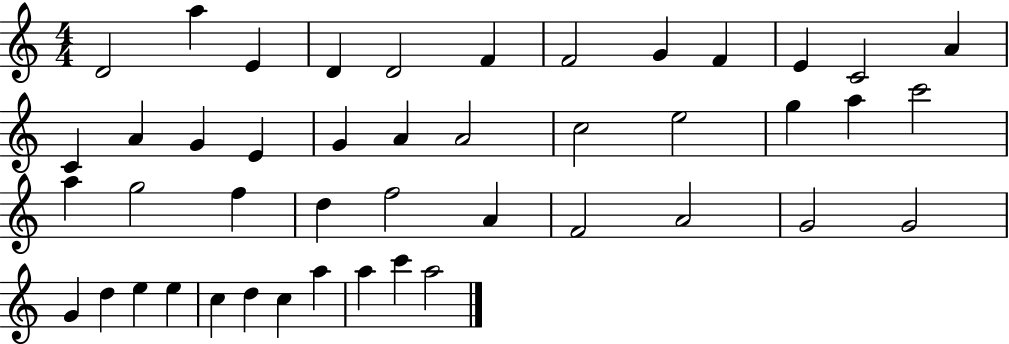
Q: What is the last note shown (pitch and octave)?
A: A5